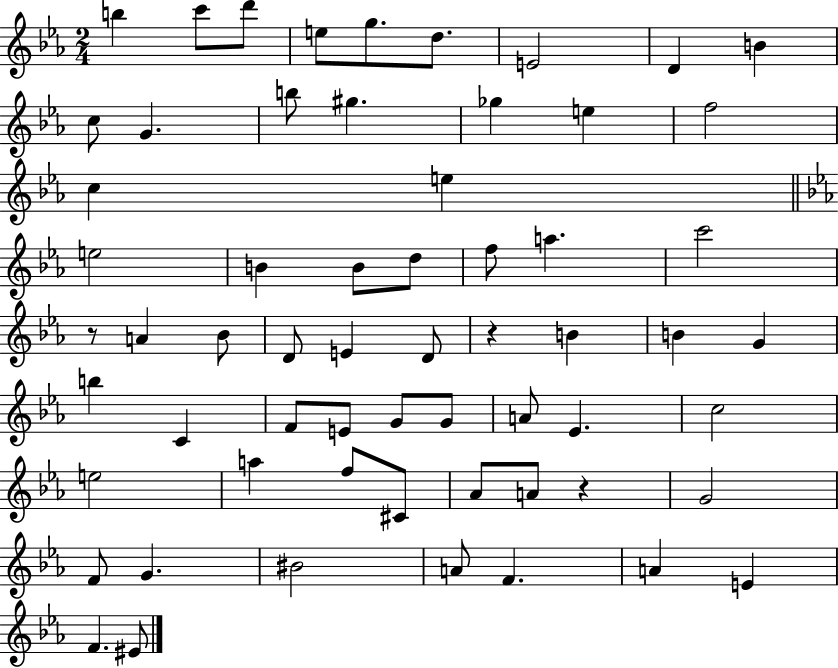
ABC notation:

X:1
T:
M:2/4
L:1/8
K:Eb
=b2 c' d' | =e g3/2 d3/2 | =E4 | D2 =B2 |
c G3 | =b ^g3 | _g2 =e2 | f4 |
c2 =e2 ||
K:Cm
=e4 | =B2 =B d | f =a3 | c'4 |
z =A2 B | D =E2 D | z2 =B2 | =B2 G2 |
=b2 C2 | F =E G G | =A E3 | c4 |
=e4 | =a2 f ^C | A =A z2 | G4 |
F G3 | ^B4 | =A F3 | =A2 =E2 |
F3 ^E |]